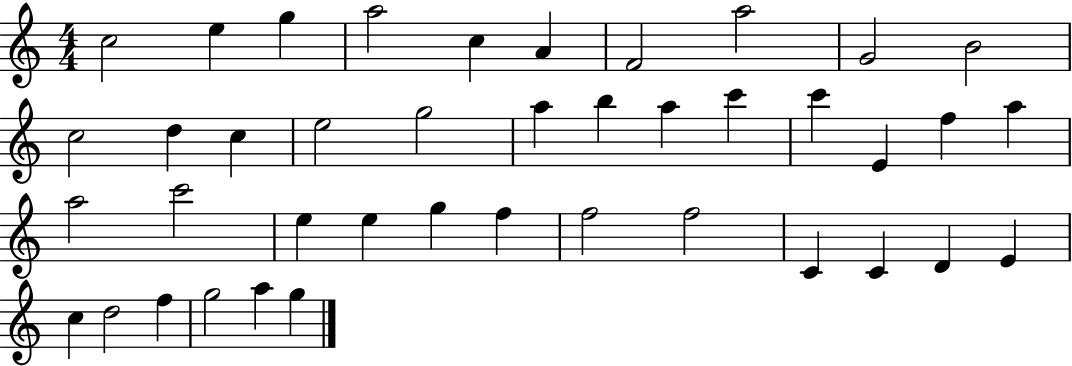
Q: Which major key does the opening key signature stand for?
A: C major